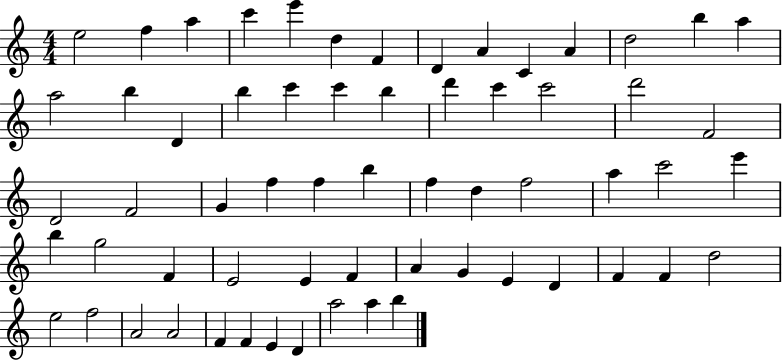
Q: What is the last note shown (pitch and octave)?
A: B5